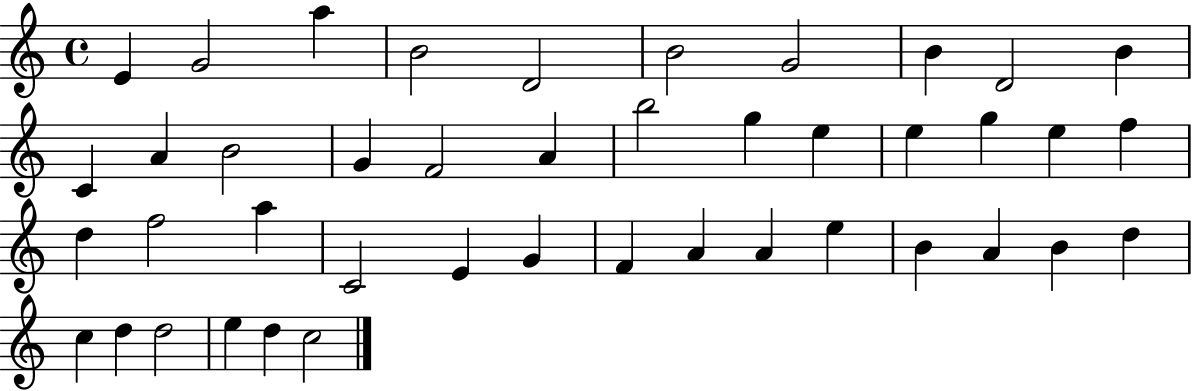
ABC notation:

X:1
T:
M:C
L:1/8
K:C
E2 G4 a2 | B4 D4 | B4 G4 | B2 D4 B2 |
C2 A2 B4 | G2 F4 A2 | b4 g2 e2 | e2 g2 e2 f2 |
d2 f4 a2 | C4 E2 G2 | F2 A2 A2 e2 | B2 A2 B2 d2 |
c2 d2 d4 | e2 d2 c4 |]